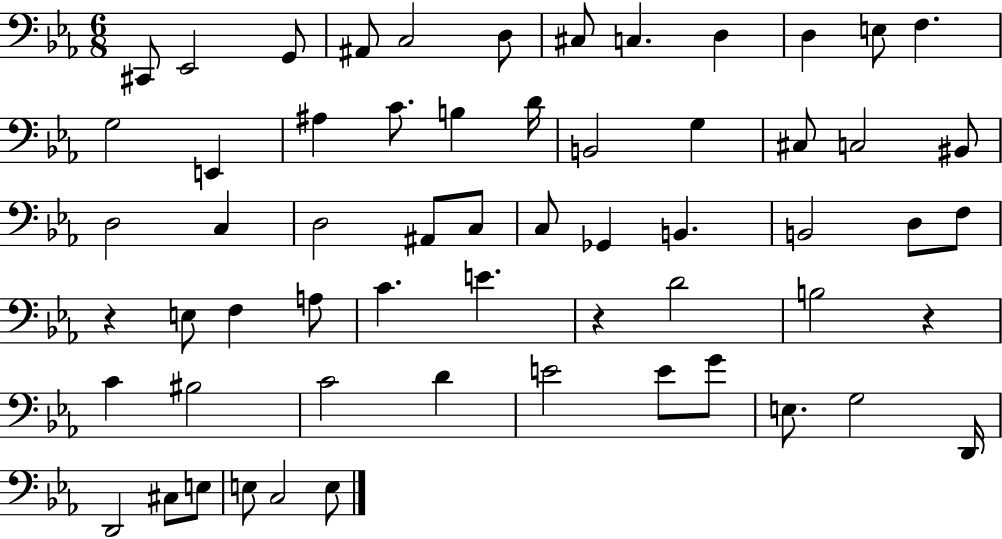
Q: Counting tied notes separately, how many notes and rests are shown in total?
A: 60